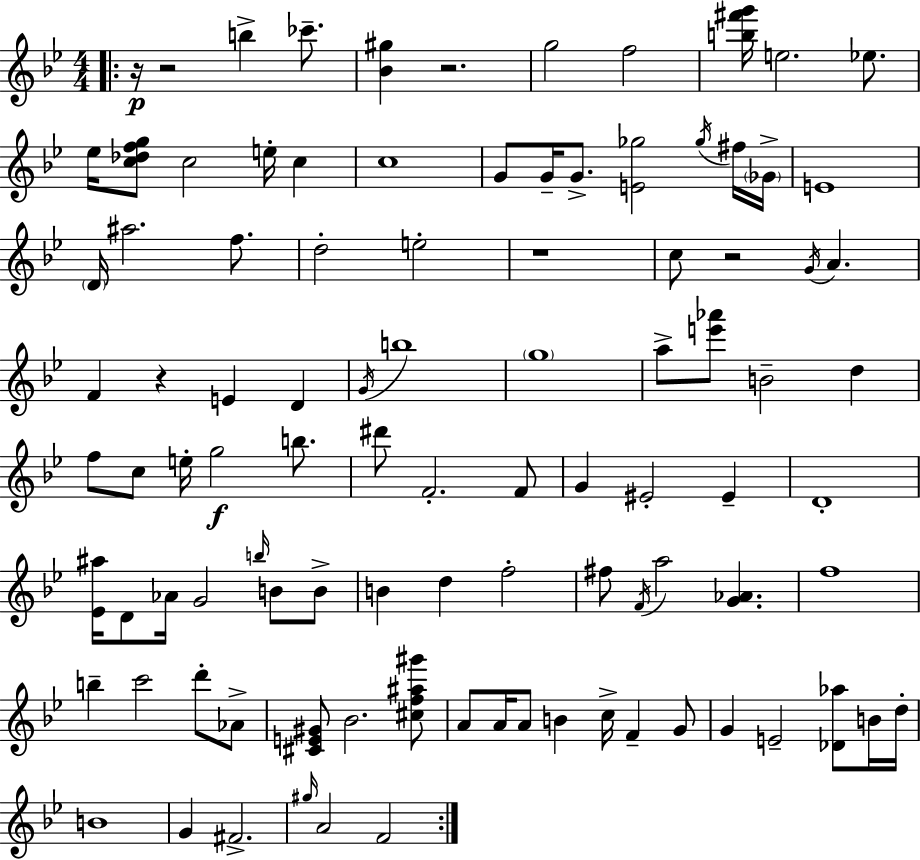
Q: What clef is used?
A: treble